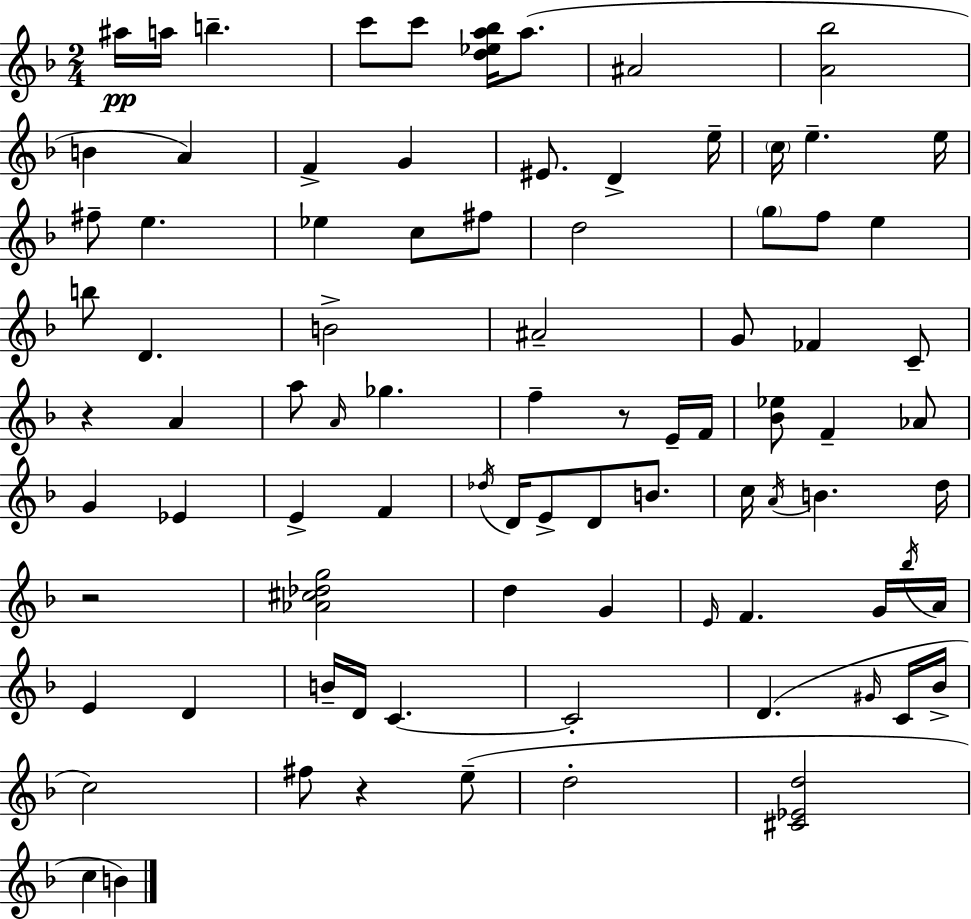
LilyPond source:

{
  \clef treble
  \numericTimeSignature
  \time 2/4
  \key f \major
  ais''16\pp a''16 b''4.-- | c'''8 c'''8 <d'' ees'' a'' bes''>16 a''8.( | ais'2 | <a' bes''>2 | \break b'4 a'4) | f'4-> g'4 | eis'8. d'4-> e''16-- | \parenthesize c''16 e''4.-- e''16 | \break fis''8-- e''4. | ees''4 c''8 fis''8 | d''2 | \parenthesize g''8 f''8 e''4 | \break b''8 d'4. | b'2-> | ais'2-- | g'8 fes'4 c'8-- | \break r4 a'4 | a''8 \grace { a'16 } ges''4. | f''4-- r8 e'16-- f'16 | <bes' ees''>8 f'4-- aes'8 | \break g'4 ees'4 | e'4-> f'4 | \acciaccatura { des''16 } d'16 e'8-> d'8 b'8. | c''16 \acciaccatura { a'16 } b'4. d''16 | \break r2 | <aes' cis'' des'' g''>2 | d''4 g'4 | \grace { e'16 } f'4. g'16 \acciaccatura { bes''16 } a'16 | \break e'4 d'4 | b'16-- d'16 c'4.~ | c'2-. | d'4.( \grace { gis'16 } c'16 bes'16-> | \break c''2) | fis''8 r4 e''8--( | d''2-. | <cis' ees' d''>2 | \break c''4 b'4) | \bar "|."
}